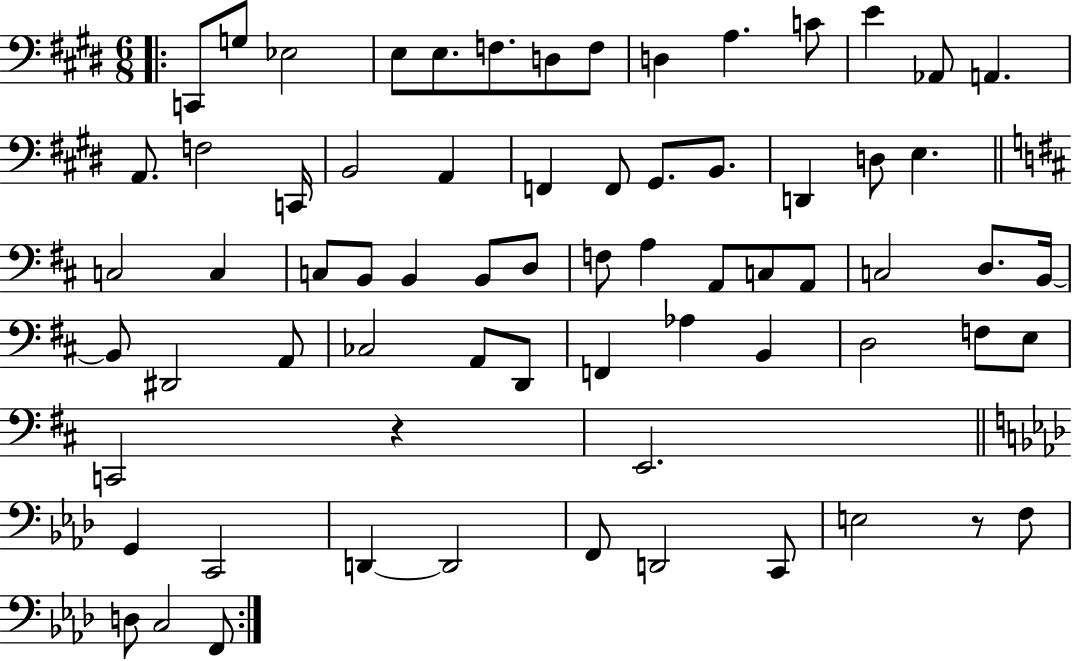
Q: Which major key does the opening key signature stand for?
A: E major